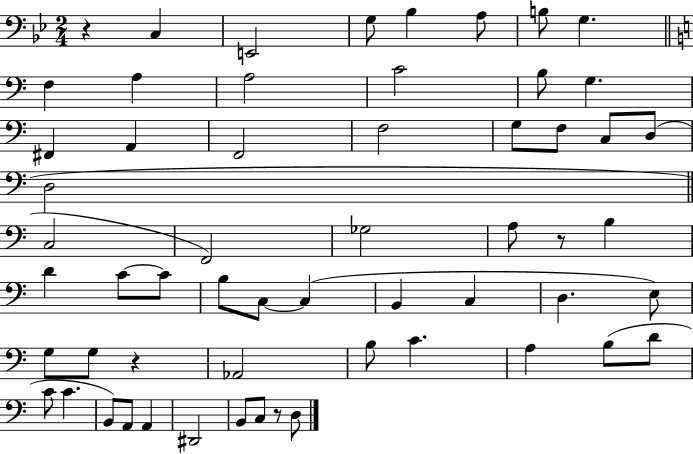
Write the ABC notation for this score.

X:1
T:
M:2/4
L:1/8
K:Bb clef=bass
z2 C,2 | =E,,4 | G, B,2 A, | =B, G,3 ||
K:Am clef=bass
F,2 A,2 | A,4 | C4 | B, G,3 |
^F,,2 A,,2 | F,,4 | F,4 | G, F, C, (D, |
D,4 ||
K:C clef=bass
C,4 | F,,4) | _G,4 | A, z B,2 |
D2 C- C | B, C,- (C,2 | B,,2 C,2 | D,3 E,) |
G, G, z2 | _A,,4 | B, C3 | A,2 (B, D |
C C3 | B,,) A,, A,,2 | ^D,,4 | B,, C, z D, |]